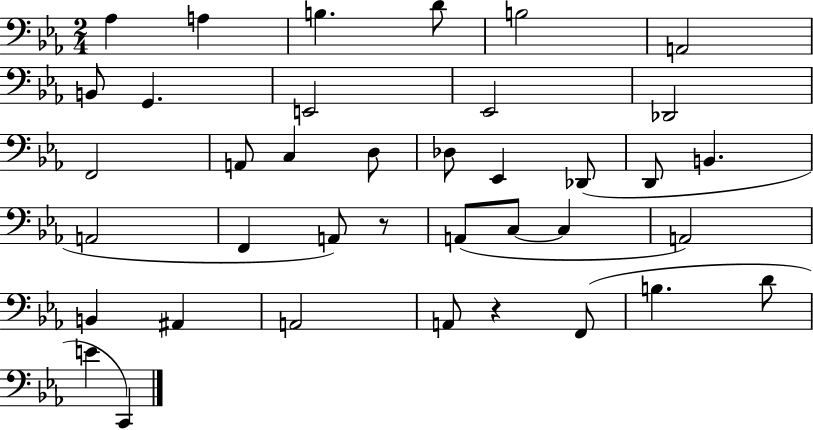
X:1
T:
M:2/4
L:1/8
K:Eb clef=bass
A,2 =A,2 | =B,3 D | =B,4 | =A,,4 |
=B,, G,,3 | =E,,4 | E,,4 | _D,,4 |
F,,4 | =A,, C,2 D, | _D, E,,2 (_D,, | D,, =B,,3 |
=A,,4 | F,,2 =A,,) z | (=A,, C,- C,2 | =A,,4) |
=B,,2 ^A,,2 | =A,,4 | =A,, z2 (F,, | =B,3 D |
=E2 C,,2) |]